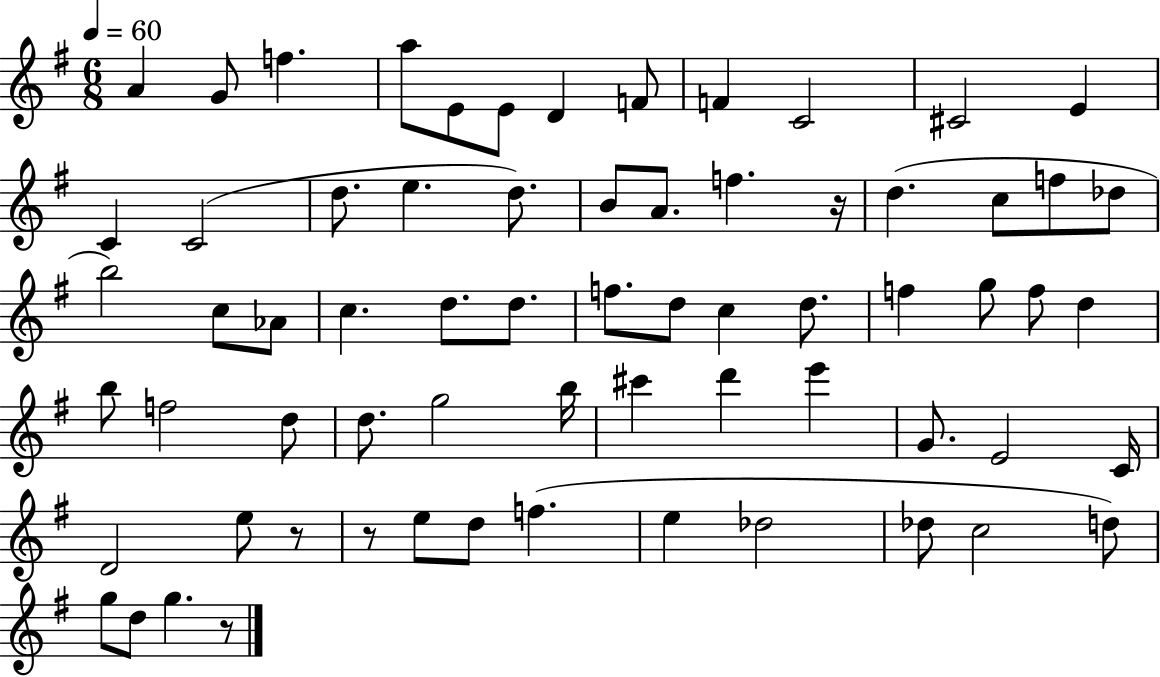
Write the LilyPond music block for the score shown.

{
  \clef treble
  \numericTimeSignature
  \time 6/8
  \key g \major
  \tempo 4 = 60
  a'4 g'8 f''4. | a''8 e'8 e'8 d'4 f'8 | f'4 c'2 | cis'2 e'4 | \break c'4 c'2( | d''8. e''4. d''8.) | b'8 a'8. f''4. r16 | d''4.( c''8 f''8 des''8 | \break b''2) c''8 aes'8 | c''4. d''8. d''8. | f''8. d''8 c''4 d''8. | f''4 g''8 f''8 d''4 | \break b''8 f''2 d''8 | d''8. g''2 b''16 | cis'''4 d'''4 e'''4 | g'8. e'2 c'16 | \break d'2 e''8 r8 | r8 e''8 d''8 f''4.( | e''4 des''2 | des''8 c''2 d''8) | \break g''8 d''8 g''4. r8 | \bar "|."
}